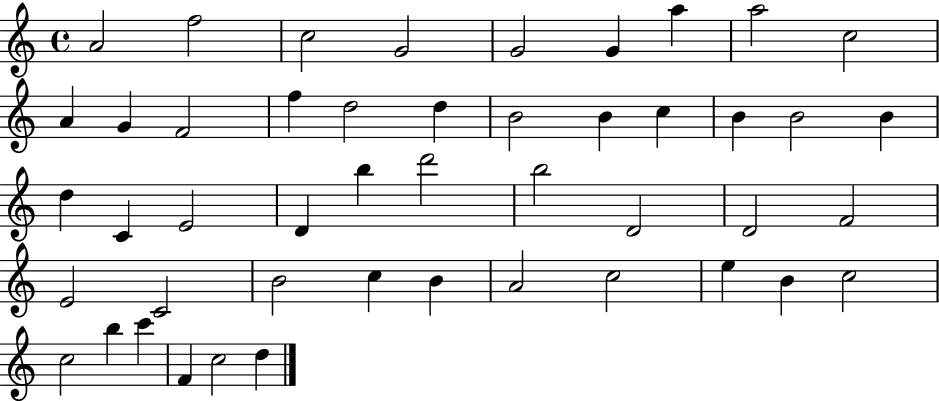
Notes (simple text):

A4/h F5/h C5/h G4/h G4/h G4/q A5/q A5/h C5/h A4/q G4/q F4/h F5/q D5/h D5/q B4/h B4/q C5/q B4/q B4/h B4/q D5/q C4/q E4/h D4/q B5/q D6/h B5/h D4/h D4/h F4/h E4/h C4/h B4/h C5/q B4/q A4/h C5/h E5/q B4/q C5/h C5/h B5/q C6/q F4/q C5/h D5/q